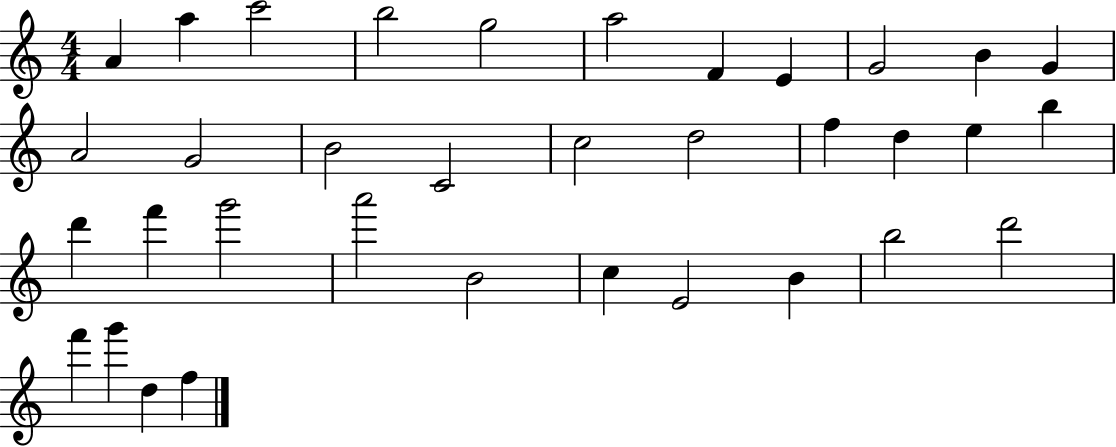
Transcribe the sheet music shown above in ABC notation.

X:1
T:
M:4/4
L:1/8
K:C
A2 a2 c'4 | b4 g4 | a4 F2 E2 | G4 B2 G2 |
A4 G4 | B4 C4 | c4 d4 | f2 d2 e2 b2 |
d'2 f'2 g'4 | a'4 B4 | c2 E4 B2 | b4 d'4 |
f'2 g'2 d2 f2 |]